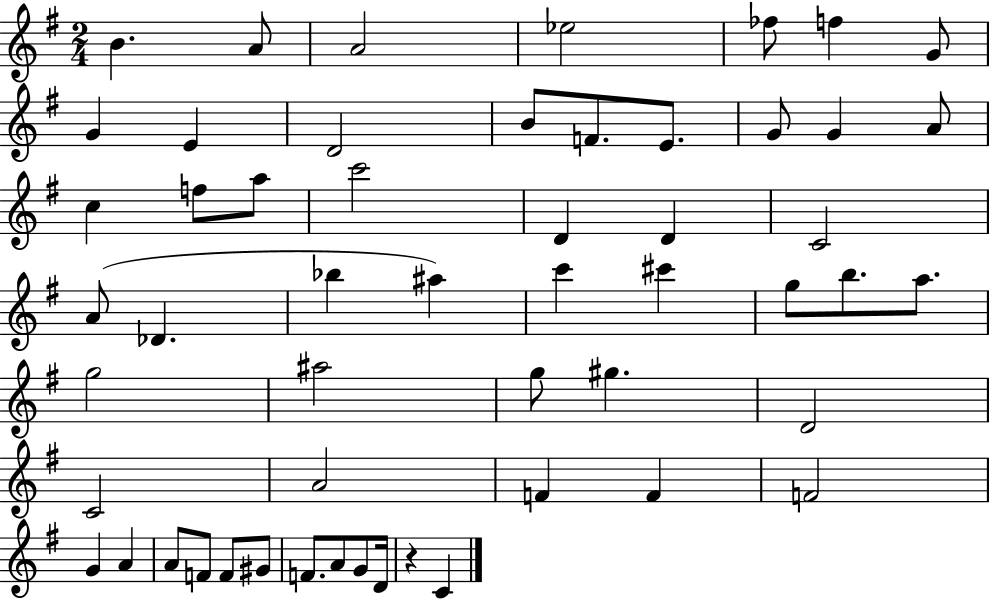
{
  \clef treble
  \numericTimeSignature
  \time 2/4
  \key g \major
  b'4. a'8 | a'2 | ees''2 | fes''8 f''4 g'8 | \break g'4 e'4 | d'2 | b'8 f'8. e'8. | g'8 g'4 a'8 | \break c''4 f''8 a''8 | c'''2 | d'4 d'4 | c'2 | \break a'8( des'4. | bes''4 ais''4) | c'''4 cis'''4 | g''8 b''8. a''8. | \break g''2 | ais''2 | g''8 gis''4. | d'2 | \break c'2 | a'2 | f'4 f'4 | f'2 | \break g'4 a'4 | a'8 f'8 f'8 gis'8 | f'8. a'8 g'8 d'16 | r4 c'4 | \break \bar "|."
}